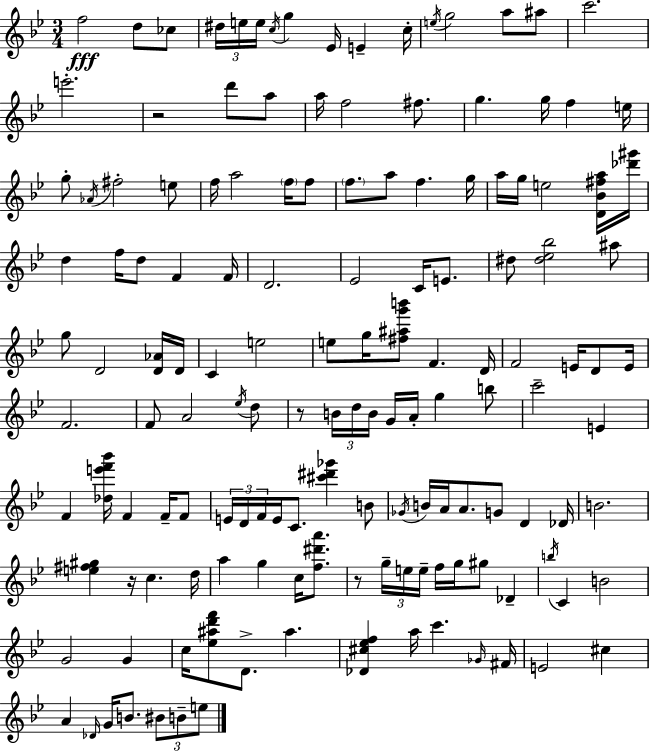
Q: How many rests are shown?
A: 4